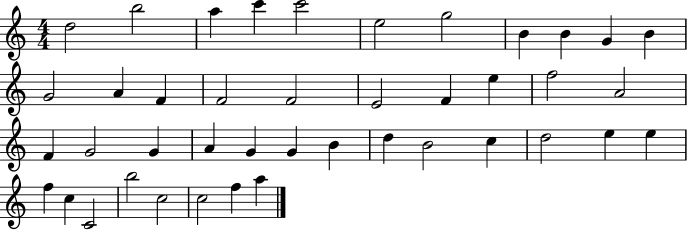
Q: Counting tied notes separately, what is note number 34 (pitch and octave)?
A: E5